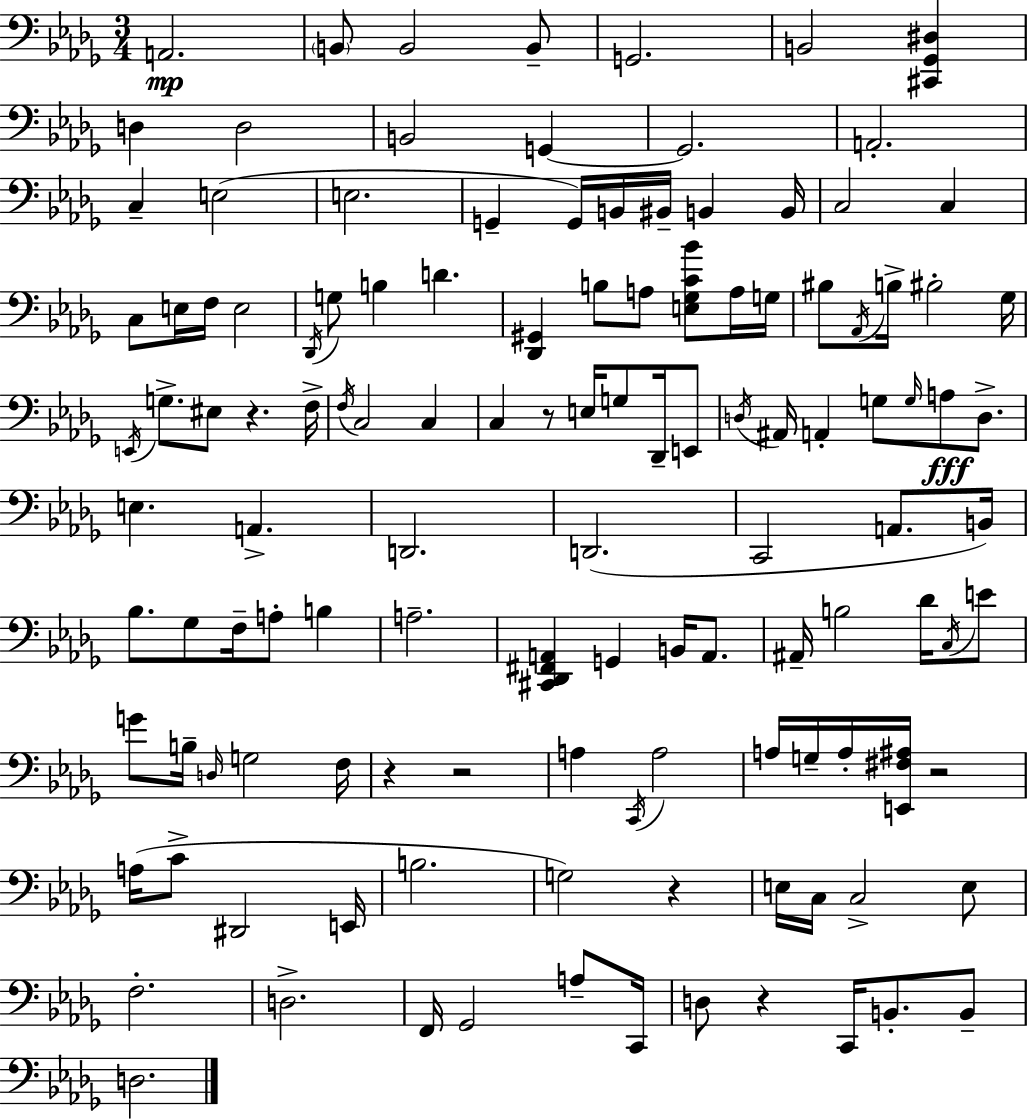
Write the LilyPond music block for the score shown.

{
  \clef bass
  \numericTimeSignature
  \time 3/4
  \key bes \minor
  a,2.\mp | \parenthesize b,8 b,2 b,8-- | g,2. | b,2 <cis, ges, dis>4 | \break d4 d2 | b,2 g,4~ | g,2. | a,2.-. | \break c4-- e2( | e2. | g,4-- g,16) b,16 bis,16-- b,4 b,16 | c2 c4 | \break c8 e16 f16 e2 | \acciaccatura { des,16 } g8 b4 d'4. | <des, gis,>4 b8 a8 <e ges c' bes'>8 a16 g16 | bis8 \acciaccatura { aes,16 } b16-> bis2-. ges16 | \break \acciaccatura { e,16 } g8.-> eis8 r4. f16-> | \acciaccatura { f16 } c2 c4 | c4 r8 e16 g8 des,16-- e,8 | \acciaccatura { d16 } ais,16 a,4-. g8 \grace { g16 } a8\fff d8.-> | \break e4. a,4.-> | d,2. | d,2.( | c,2 a,8. b,16) | \break bes8. ges8 f16-- a8-. b4 | a2.-- | <cis, des, fis, a,>4 g,4 b,16 a,8. | ais,16-- b2 des'16 \acciaccatura { c16 } e'8 | \break g'8 b16-- \grace { d16 } g2 f16 | r4 r2 | a4 \acciaccatura { c,16 } a2 | a16 g16-- a16-. <e, fis ais>16 r2 | \break a16( c'8-> dis,2 e,16 | b2. | g2) r4 | e16 c16 c2-> e8 | \break f2.-. | d2.-> | f,16 ges,2 a8-- c,16 | d8 r4 c,16 b,8.-. b,8-- | \break d2. | \bar "|."
}